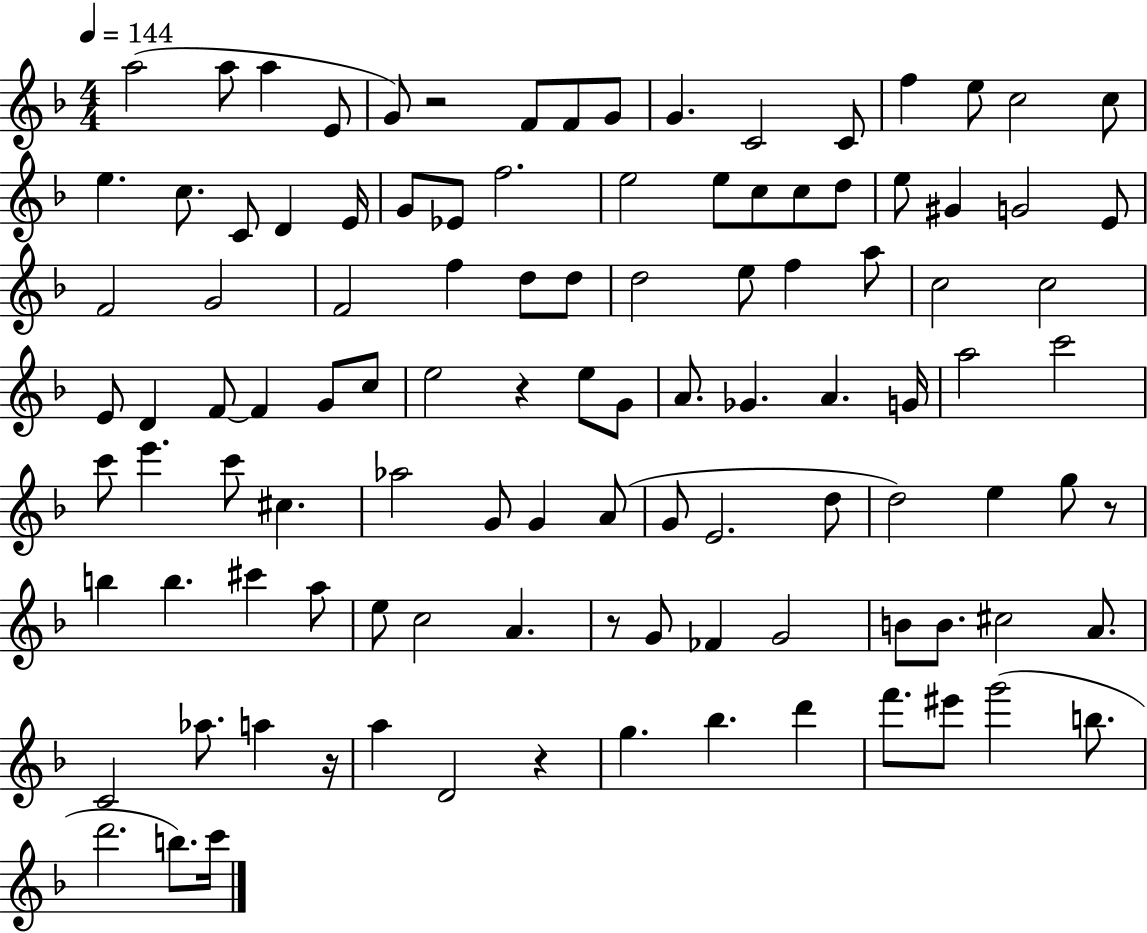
X:1
T:
M:4/4
L:1/8
Q:1/4=144
K:F
(a4 a a2 E | G) z4 F F G | G3 C4 C | f2 e c4 c |
e3 c3/2 C D2 E/2 | G _E f6 | e4 e c c d | e ^G2 =G4 E |
F4 G4 | F4 f2 d d | d4 e f2 a | c4 c4 |
E D2 F- F2 G c | e4 z2 e G | A3/2 _G3 A3 =G/2 | a4 c'4 |
c' e'3 c' ^c3 | _a4 G G2 (=A | G E6 d | d4) e2 g z |
=b2 =b3 ^c'2 a | e c4 A3 | z G _F2 G4 | =B =B3/2 ^c4 A3/2 |
C4 _a3/2 =a2 z/2 | a2 D4 z2 | g3 b3 d'2 | f'3/2 ^e' (g'4 =b3/2 |
d'6 =b3/2) c'/2 |]